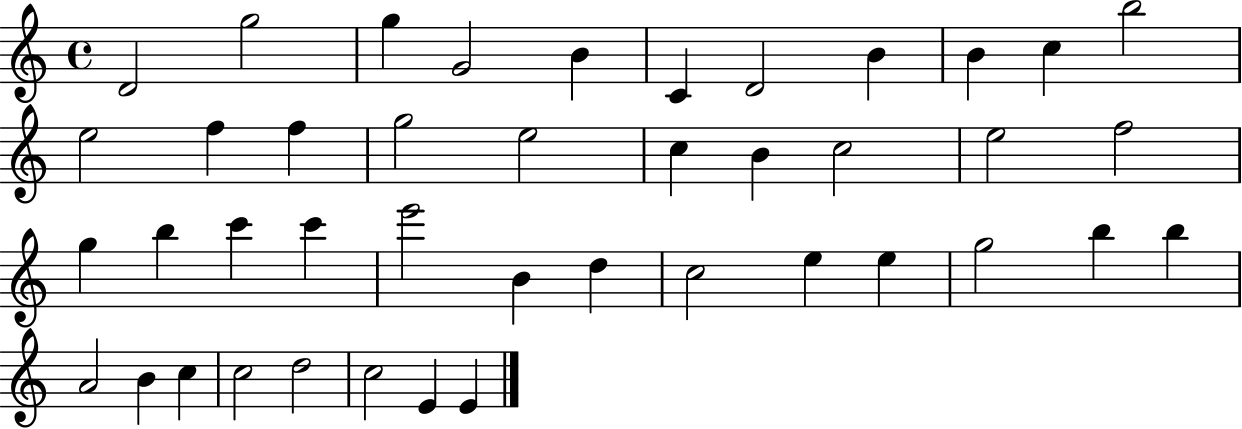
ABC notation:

X:1
T:
M:C
L:1/8
K:C
D4 g4 | g2 G4 B2 | C2 D4 B2 | B2 c2 b4 |
e4 f2 f2 | g4 e4 | c2 B2 c4 | e4 f4 |
g2 b2 c'2 c'2 | e'4 B2 d2 | c4 e2 e2 | g4 b2 b2 |
A4 B2 c2 | c4 d4 | c4 E2 E2 |]